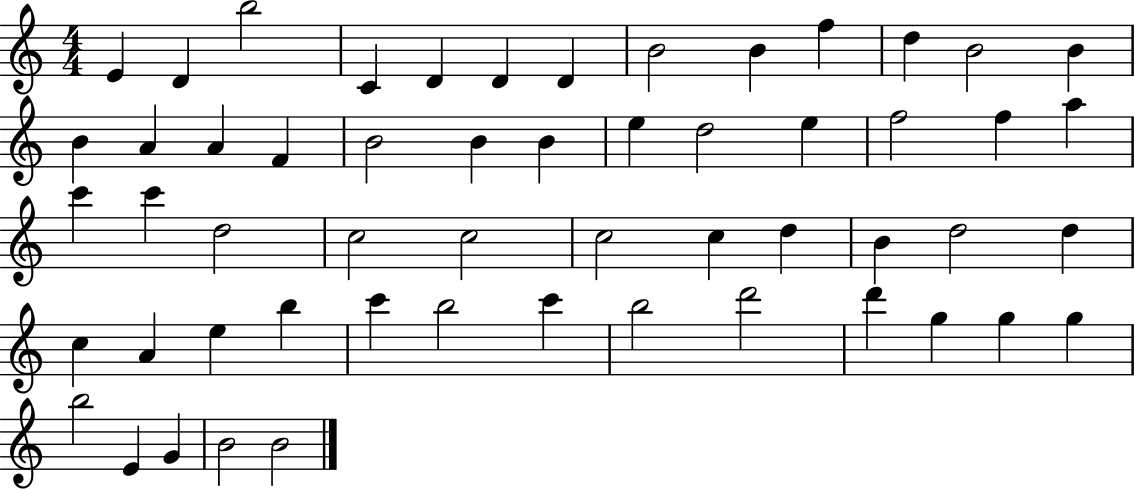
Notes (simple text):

E4/q D4/q B5/h C4/q D4/q D4/q D4/q B4/h B4/q F5/q D5/q B4/h B4/q B4/q A4/q A4/q F4/q B4/h B4/q B4/q E5/q D5/h E5/q F5/h F5/q A5/q C6/q C6/q D5/h C5/h C5/h C5/h C5/q D5/q B4/q D5/h D5/q C5/q A4/q E5/q B5/q C6/q B5/h C6/q B5/h D6/h D6/q G5/q G5/q G5/q B5/h E4/q G4/q B4/h B4/h